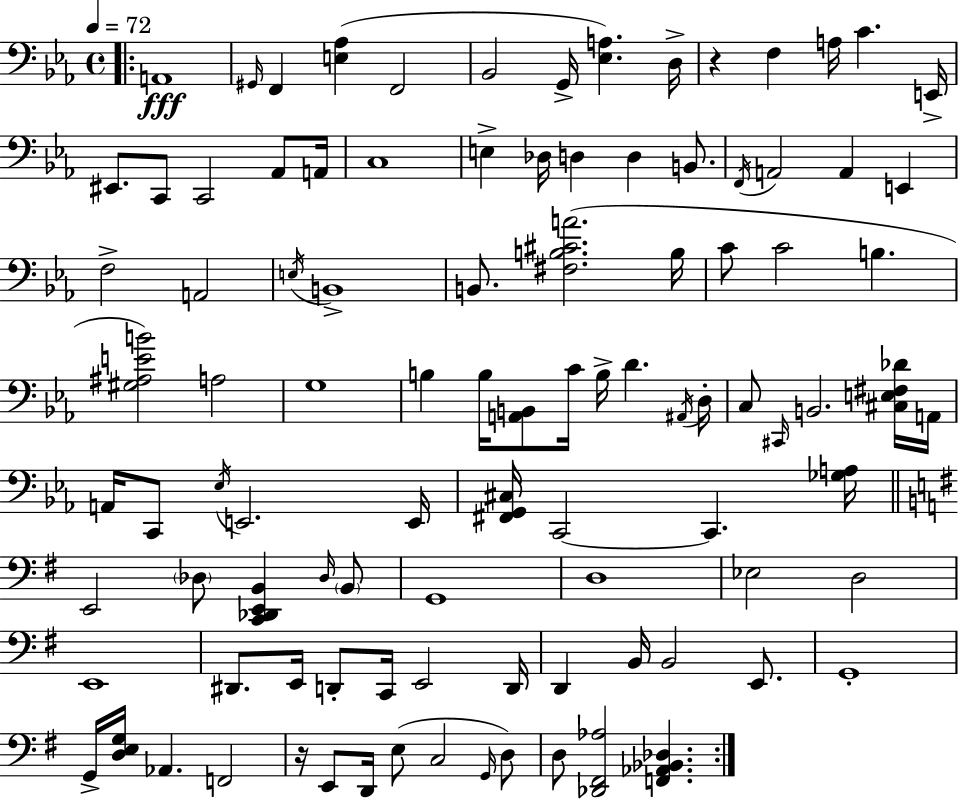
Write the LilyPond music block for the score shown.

{
  \clef bass
  \time 4/4
  \defaultTimeSignature
  \key ees \major
  \tempo 4 = 72
  \repeat volta 2 { \bar ".|:" a,1\fff | \grace { gis,16 } f,4 <e aes>4( f,2 | bes,2 g,16-> <ees a>4.) d16-> | r4 f4 a16 c'4. e,16-> | \break eis,8. c,8 c,2 aes,8 a,16 | c1 | e4-> des16 d4 d4 b,8. | \acciaccatura { f,16 } a,2 a,4 e,4 | \break f2-> a,2 | \acciaccatura { e16 } b,1-> | b,8. <fis b cis' a'>2.( b16 | c'8 c'2 b4. | \break <gis ais e' b'>2) a2 | g1 | b4 b16 <a, b,>8 c'16 b16-> d'4. \acciaccatura { ais,16 } d16-. | c8 \grace { cis,16 } b,2. <cis e fis des'>16 a,16 | \break a,16 c,8 \acciaccatura { ees16 } e,2. e,16 | <fis, g, cis>16 c,2~ c,4. <ges a>16 | \bar "||" \break \key e \minor e,2 \parenthesize des8 <c, des, e, b,>4 \grace { des16 } \parenthesize b,8 | g,1 | d1 | ees2 d2 | \break e,1 | dis,8. e,16 d,8-. c,16 e,2 d,16 | d,4 b,16 b,2 e,8. | g,1-. | \break g,16-> <d e g>16 aes,4. f,2 | r16 e,8 d,16 e8( c2 \grace { g,16 }) d8 | d8 <des, fis, aes>2 <f, aes, bes, des>4. | }
}